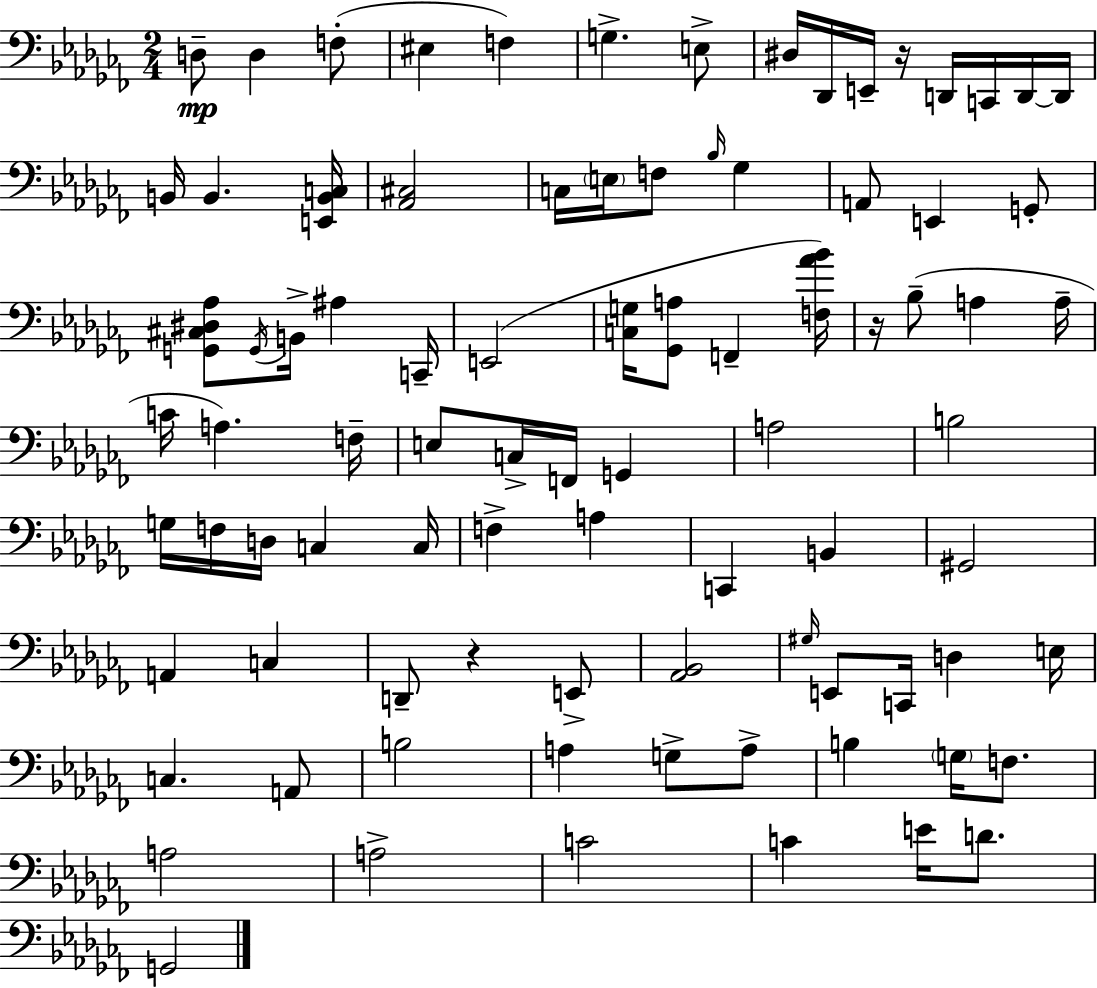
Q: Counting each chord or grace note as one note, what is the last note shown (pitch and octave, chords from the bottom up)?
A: G2